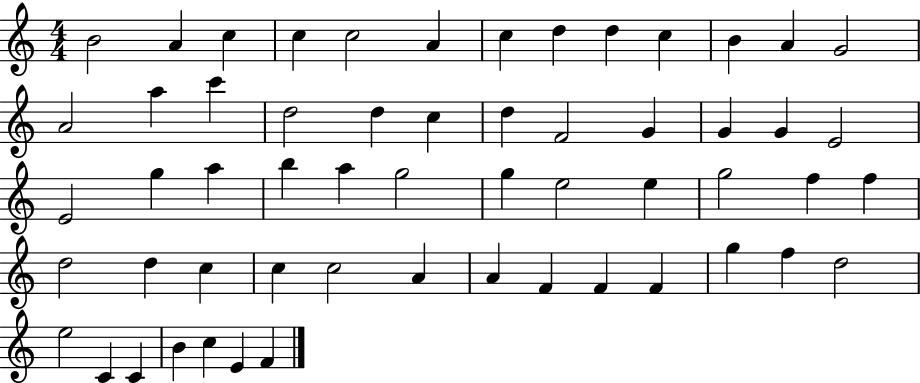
B4/h A4/q C5/q C5/q C5/h A4/q C5/q D5/q D5/q C5/q B4/q A4/q G4/h A4/h A5/q C6/q D5/h D5/q C5/q D5/q F4/h G4/q G4/q G4/q E4/h E4/h G5/q A5/q B5/q A5/q G5/h G5/q E5/h E5/q G5/h F5/q F5/q D5/h D5/q C5/q C5/q C5/h A4/q A4/q F4/q F4/q F4/q G5/q F5/q D5/h E5/h C4/q C4/q B4/q C5/q E4/q F4/q